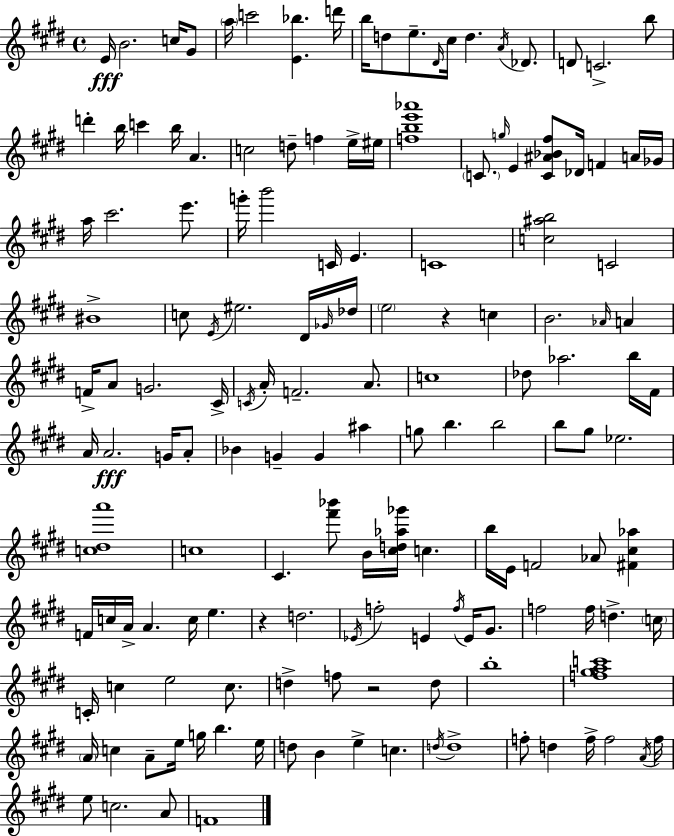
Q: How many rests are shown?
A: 3